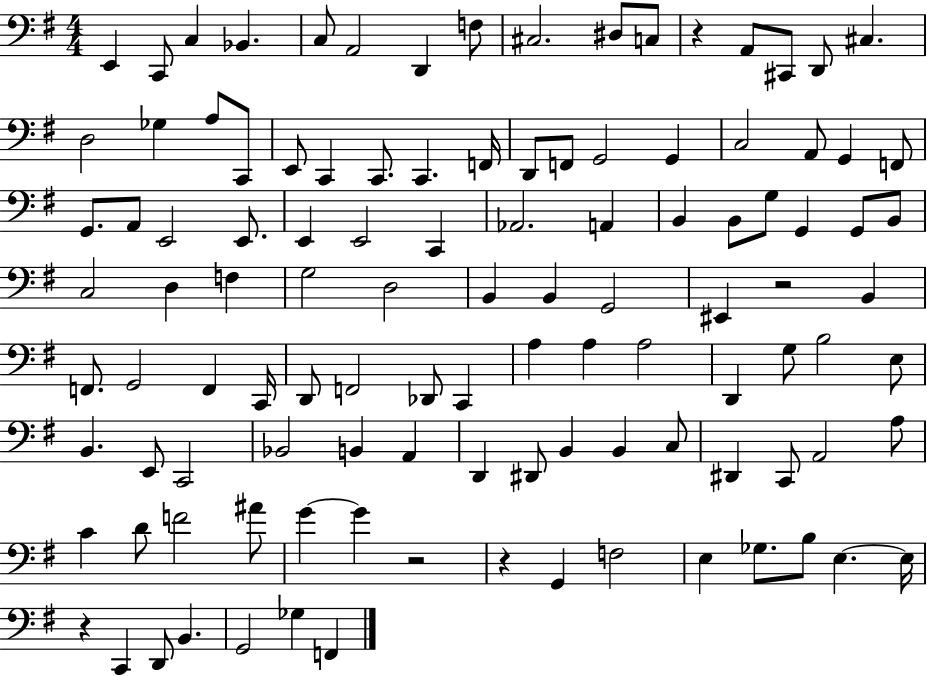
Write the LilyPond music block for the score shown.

{
  \clef bass
  \numericTimeSignature
  \time 4/4
  \key g \major
  e,4 c,8 c4 bes,4. | c8 a,2 d,4 f8 | cis2. dis8 c8 | r4 a,8 cis,8 d,8 cis4. | \break d2 ges4 a8 c,8 | e,8 c,4 c,8. c,4. f,16 | d,8 f,8 g,2 g,4 | c2 a,8 g,4 f,8 | \break g,8. a,8 e,2 e,8. | e,4 e,2 c,4 | aes,2. a,4 | b,4 b,8 g8 g,4 g,8 b,8 | \break c2 d4 f4 | g2 d2 | b,4 b,4 g,2 | eis,4 r2 b,4 | \break f,8. g,2 f,4 c,16 | d,8 f,2 des,8 c,4 | a4 a4 a2 | d,4 g8 b2 e8 | \break b,4. e,8 c,2 | bes,2 b,4 a,4 | d,4 dis,8 b,4 b,4 c8 | dis,4 c,8 a,2 a8 | \break c'4 d'8 f'2 ais'8 | g'4~ g'4 r2 | r4 g,4 f2 | e4 ges8. b8 e4.~ e16 | \break r4 c,4 d,8 b,4. | g,2 ges4 f,4 | \bar "|."
}